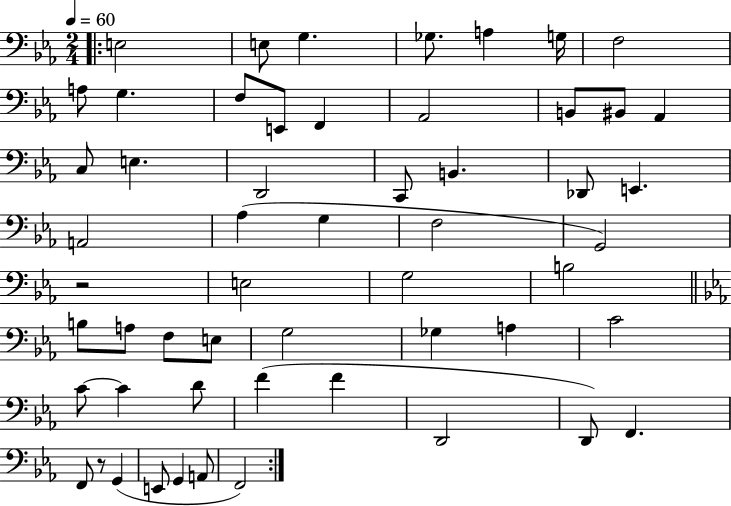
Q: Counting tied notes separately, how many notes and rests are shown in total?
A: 55